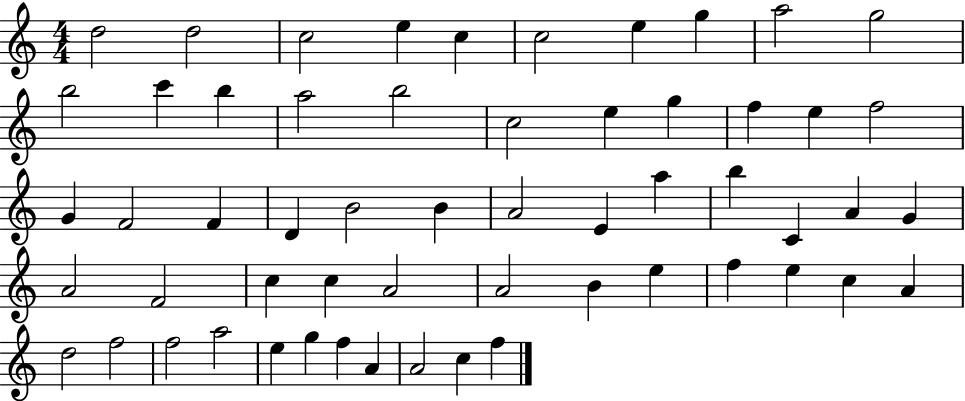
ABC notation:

X:1
T:
M:4/4
L:1/8
K:C
d4 d4 | c4 e2 c2 | c4 e2 g2 | a4 g4 |
b4 c'2 b2 | a4 b4 | c4 e2 g2 | f2 e2 f4 |
G2 F4 F2 | D2 B4 B2 | A4 E2 a2 | b2 C2 A2 G2 |
A4 F4 | c2 c2 A4 | A4 B2 e2 | f2 e2 c2 A2 |
d4 f4 | f4 a4 | e2 g2 f2 A2 | A4 c2 f2 |]